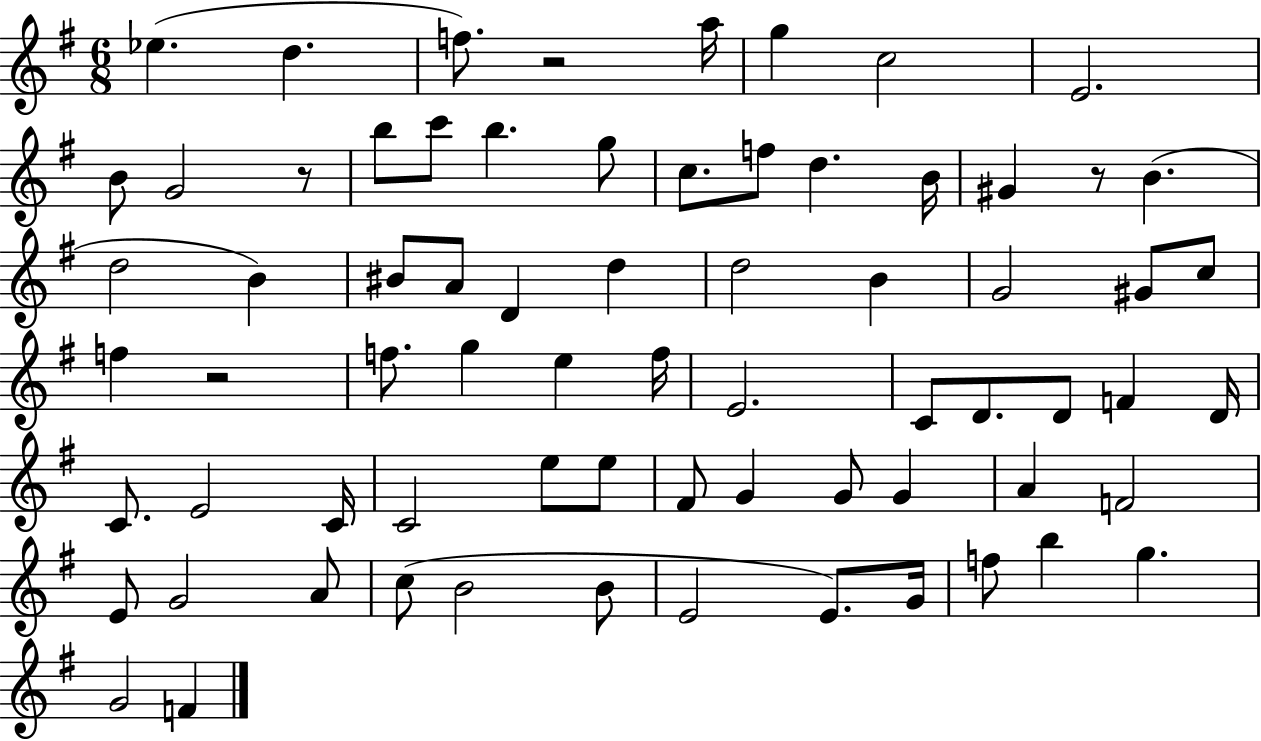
X:1
T:
M:6/8
L:1/8
K:G
(_e3 d3 | =f3/2) z4 a/2 | g2 c4 | E6 |
B G4 z | b c' b3 g | c3/2 =f d3 B/2 | ^G2 z (B3 |
d4 B2) | ^B A D2 d2 | d4 B2 | G4 ^G c |
=f2 z4 | =f3/2 g2 e2 =f/2 | E6 | C D3/2 D =F2 D/2 |
C3/2 E4 C/2 | C4 e e | F G2 G G2 | A2 =F4 |
E G4 A | (c B4 B | E4 E3/2) G/2 | =f b2 g3 |
G4 =F2 |]